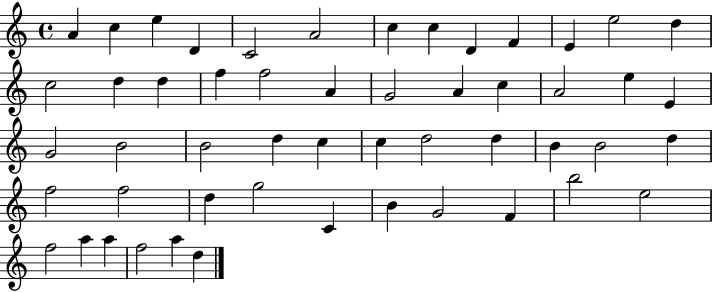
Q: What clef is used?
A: treble